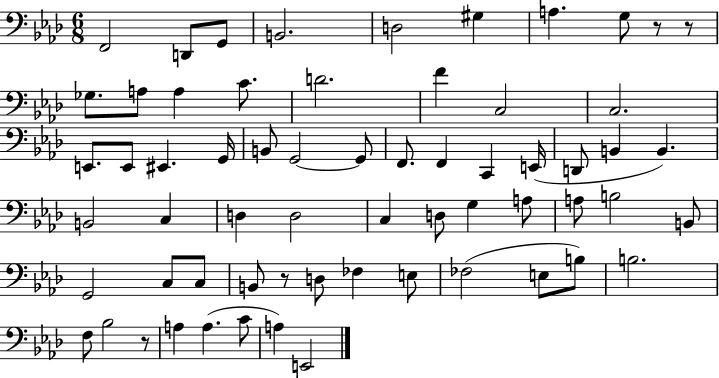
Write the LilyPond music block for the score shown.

{
  \clef bass
  \numericTimeSignature
  \time 6/8
  \key aes \major
  f,2 d,8 g,8 | b,2. | d2 gis4 | a4. g8 r8 r8 | \break ges8. a8 a4 c'8. | d'2. | f'4 c2 | c2. | \break e,8. e,8 eis,4. g,16 | b,8 g,2~ g,8 | f,8. f,4 c,4 e,16( | d,8 b,4 b,4.) | \break b,2 c4 | d4 d2 | c4 d8 g4 a8 | a8 b2 b,8 | \break g,2 c8 c8 | b,8 r8 d8 fes4 e8 | fes2( e8 b8) | b2. | \break f8 bes2 r8 | a4 a4.( c'8 | a4) e,2 | \bar "|."
}